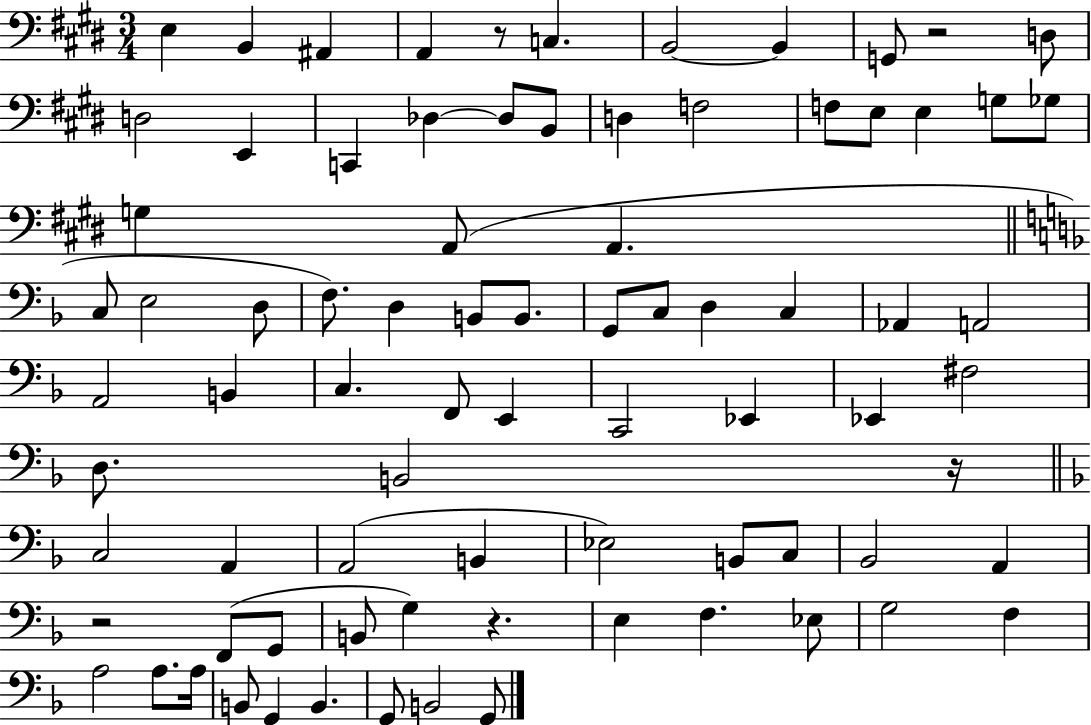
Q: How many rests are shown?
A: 5